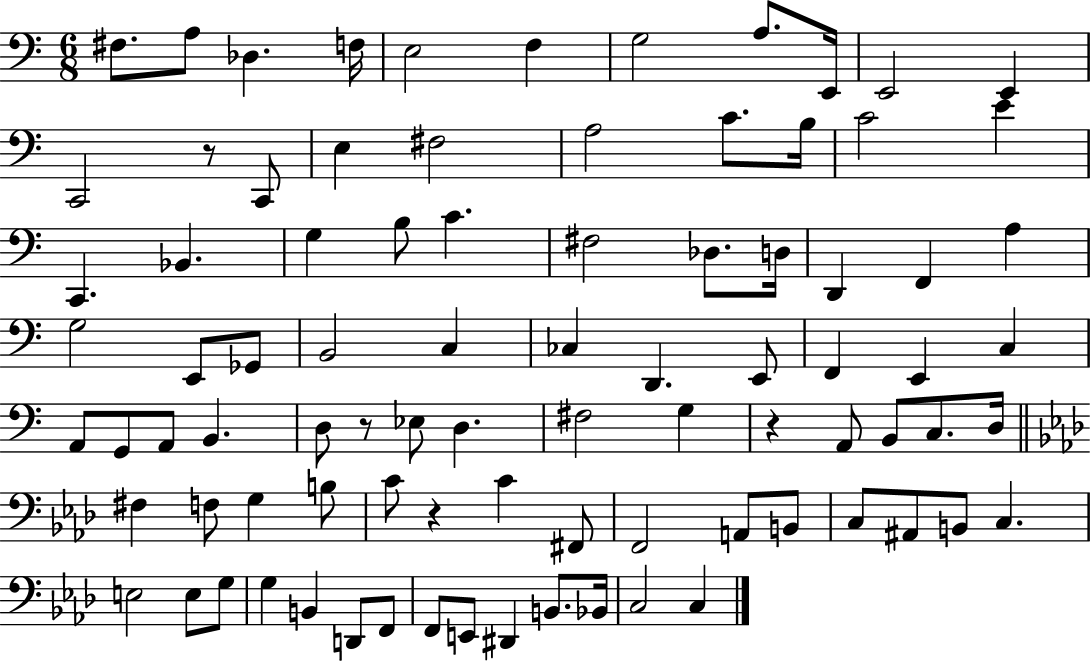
X:1
T:
M:6/8
L:1/8
K:C clef=bass
^F,3/2 A, _D,3 =F,/2 | E,4 F,2 | G,4 A,3/2 E,,/2 | E,,4 E,,2 |
C,,4 z C,, | E,2 ^F,4 | A,4 C3/2 B,/2 | C4 E2 |
C,,3 _B,,3 | G,2 B, C3 | ^F,4 _D,3/2 =D,/2 | D,,2 F,,2 A,2 |
G,4 E,, _G,, | B,,4 C,2 | _C,2 D,,3 E,, | F,,2 E,,2 C,2 |
A,, G,, A,, B,,3 | D, z _E, D,3 | ^F,4 G,2 | z2 A,, B,, C,3/2 D,/2 ||
K:Fm clef=bass
^F,2 =F, G,2 =B, | C z2 C2 ^F,, | F,,4 =A,, =B,, | C, ^A,, =B,, C,3 |
=E,4 =E, G, | G,2 =B,,2 =D,, F,, | F,, =E,, ^D,,2 =B,,3/2 _B,,/2 | C,4 C,2 |]